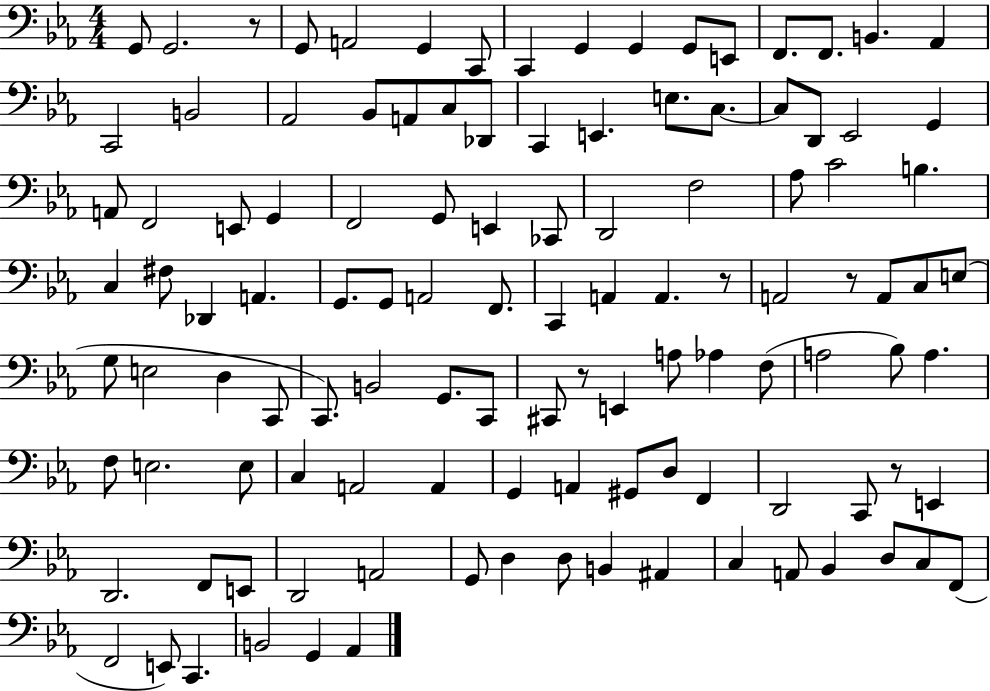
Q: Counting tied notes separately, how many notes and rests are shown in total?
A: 115